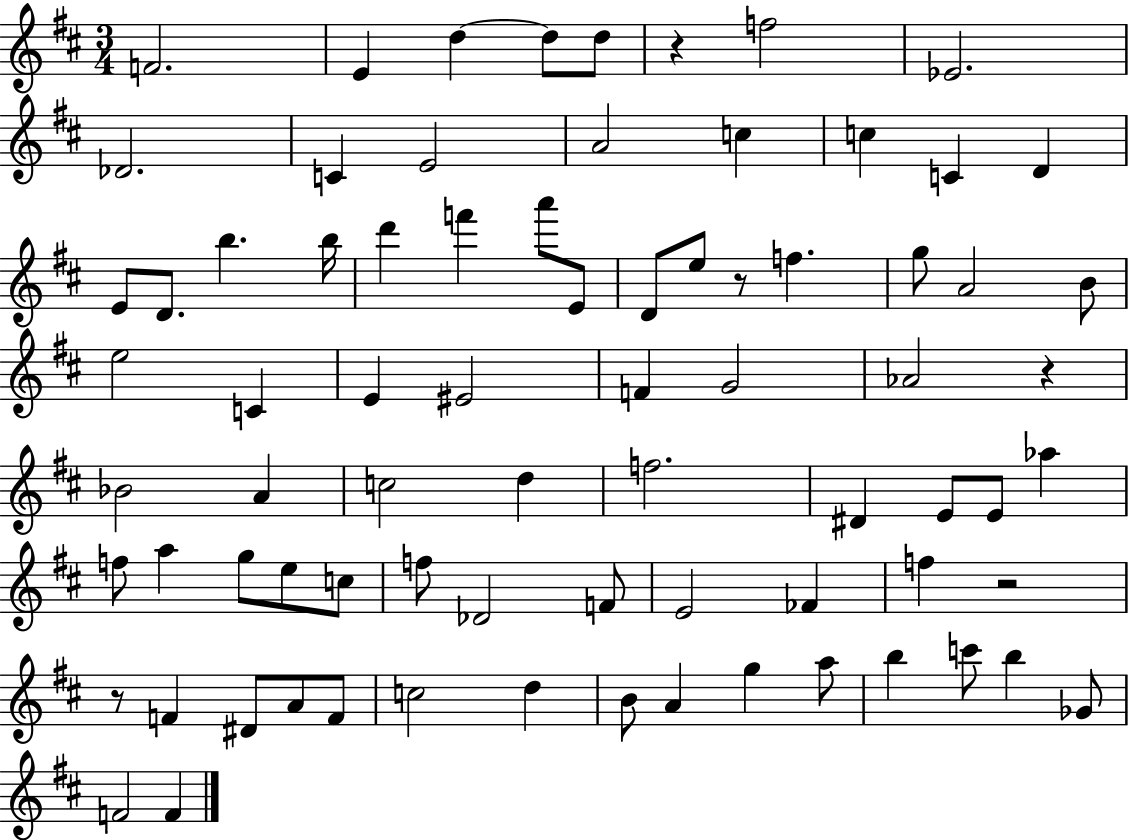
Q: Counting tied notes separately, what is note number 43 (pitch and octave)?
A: E4